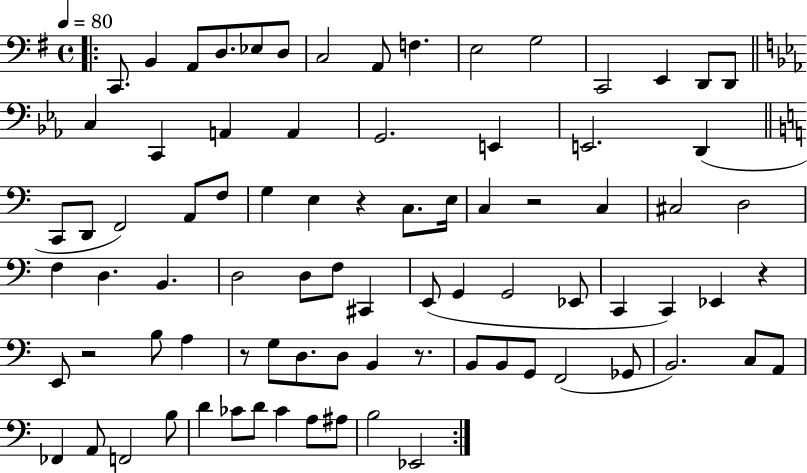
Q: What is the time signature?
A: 4/4